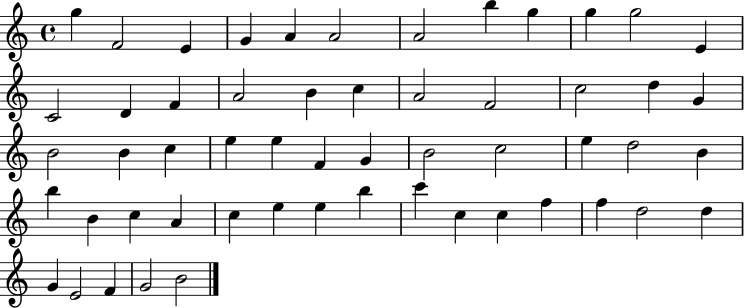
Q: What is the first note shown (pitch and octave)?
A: G5